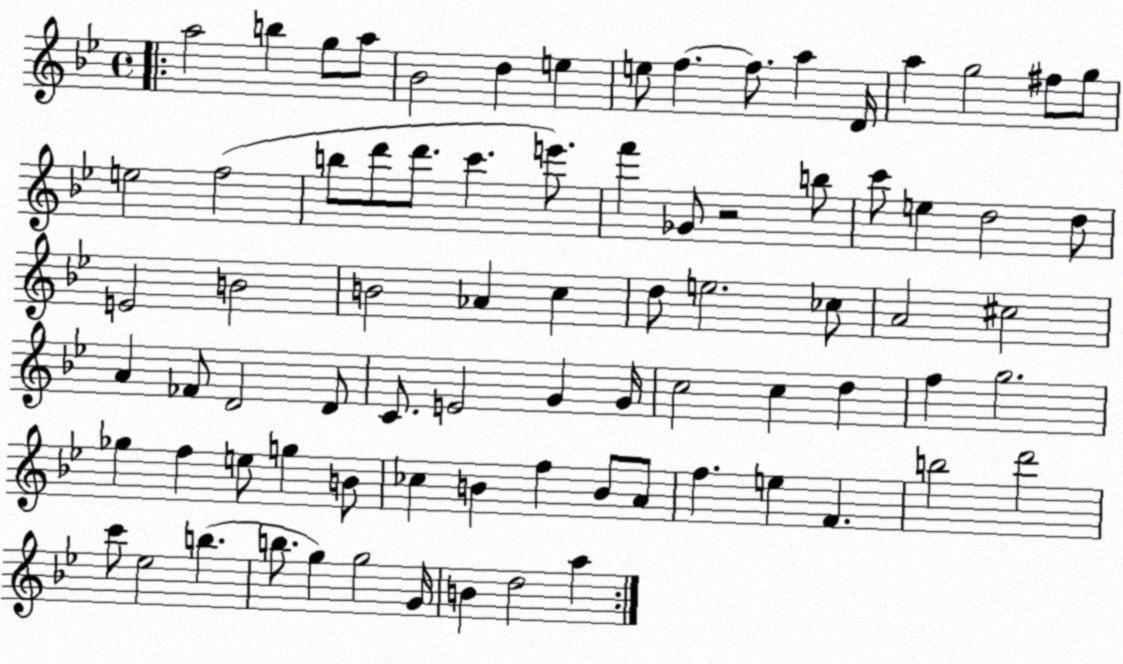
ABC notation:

X:1
T:
M:C
L:1/8
K:Bb
|: a4 =b2 g a | B4 d2 =e2 | =e f3- f3/2 a2 D/2 | a2 g4 ^f g |
=e4 (f4 | =b d' d'3/2 c'3 =e'3/2) | f'2 _G z4 =b | c' =e2 d4 d |
=E4 =B4 | =B4 _A2 c2 | d =e6 _c | A4 ^c4 |
A2 _F D4 D | C3/2 =E4 G2 G/2 | c4 c2 d2 | f2 g6 |
_g2 f2 =e =g2 =B | _c2 =B2 f2 =B A | f3 =e2 F3 | =b4 d'4 |
c' e4 (=b3 | =b3/2 g2) g4 G/2 | =B2 d4 a2 :|